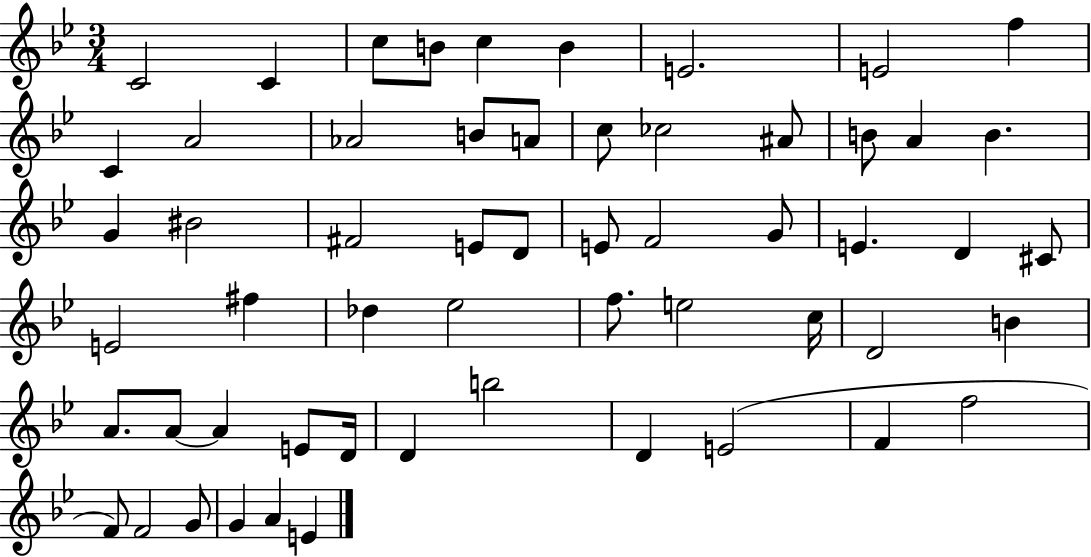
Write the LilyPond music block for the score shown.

{
  \clef treble
  \numericTimeSignature
  \time 3/4
  \key bes \major
  c'2 c'4 | c''8 b'8 c''4 b'4 | e'2. | e'2 f''4 | \break c'4 a'2 | aes'2 b'8 a'8 | c''8 ces''2 ais'8 | b'8 a'4 b'4. | \break g'4 bis'2 | fis'2 e'8 d'8 | e'8 f'2 g'8 | e'4. d'4 cis'8 | \break e'2 fis''4 | des''4 ees''2 | f''8. e''2 c''16 | d'2 b'4 | \break a'8. a'8~ a'4 e'8 d'16 | d'4 b''2 | d'4 e'2( | f'4 f''2 | \break f'8) f'2 g'8 | g'4 a'4 e'4 | \bar "|."
}